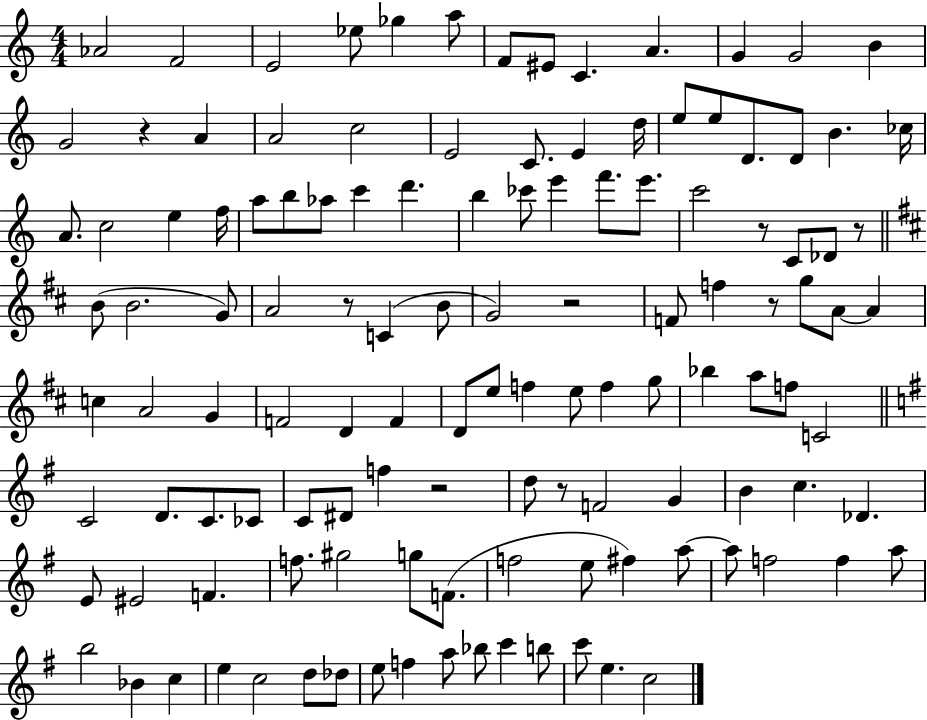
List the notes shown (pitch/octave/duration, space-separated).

Ab4/h F4/h E4/h Eb5/e Gb5/q A5/e F4/e E#4/e C4/q. A4/q. G4/q G4/h B4/q G4/h R/q A4/q A4/h C5/h E4/h C4/e. E4/q D5/s E5/e E5/e D4/e. D4/e B4/q. Cb5/s A4/e. C5/h E5/q F5/s A5/e B5/e Ab5/e C6/q D6/q. B5/q Cb6/e E6/q F6/e. E6/e. C6/h R/e C4/e Db4/e R/e B4/e B4/h. G4/e A4/h R/e C4/q B4/e G4/h R/h F4/e F5/q R/e G5/e A4/e A4/q C5/q A4/h G4/q F4/h D4/q F4/q D4/e E5/e F5/q E5/e F5/q G5/e Bb5/q A5/e F5/e C4/h C4/h D4/e. C4/e. Cb4/e C4/e D#4/e F5/q R/h D5/e R/e F4/h G4/q B4/q C5/q. Db4/q. E4/e E#4/h F4/q. F5/e. G#5/h G5/e F4/e. F5/h E5/e F#5/q A5/e A5/e F5/h F5/q A5/e B5/h Bb4/q C5/q E5/q C5/h D5/e Db5/e E5/e F5/q A5/e Bb5/e C6/q B5/e C6/e E5/q. C5/h